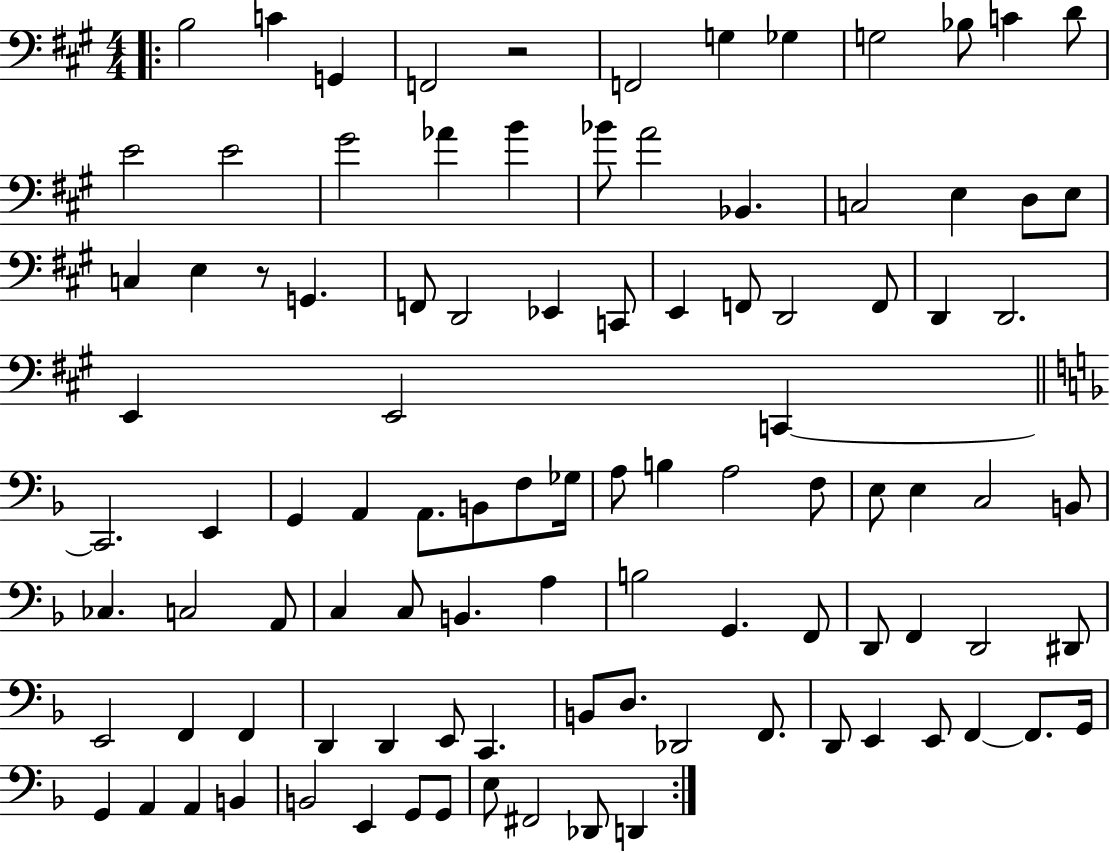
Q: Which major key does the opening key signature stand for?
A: A major